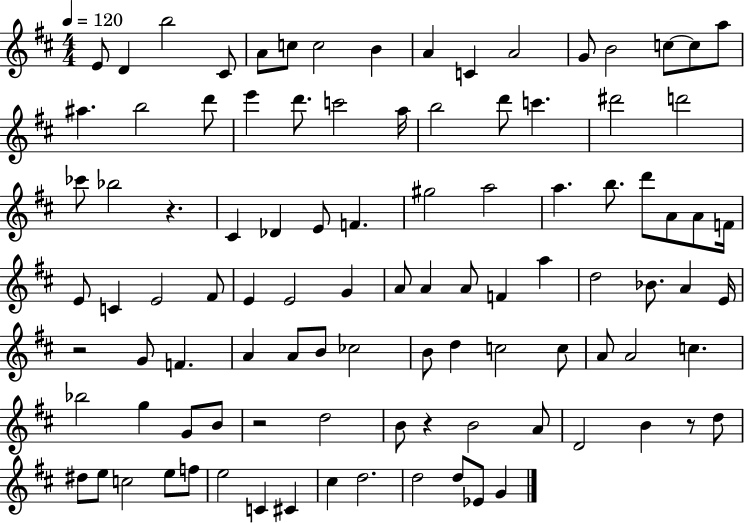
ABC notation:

X:1
T:
M:4/4
L:1/8
Q:1/4=120
K:D
E D2 b4 C | A =c =c4 B2 | A2 =C2 A4 | G B4 =c- =c a |
^a3 b4 d' | e'2 d'3/2 =c'4 a/2 | b4 d' =c'3 | ^d'4 =d'4 |
_c' _b4 z3 | C2 _D2 E =F3 | ^g4 a4 | a3 b3/2 d' A A =F/2 |
E =C2 E4 F | E2 E4 G2 | A A2 A =F2 a2 | d4 _B3/2 A2 E/2 |
z4 G =F3 | A2 A B _c4 | B d2 =c4 =c | A A4 =c3 |
_b4 g2 G =B | z4 d4 | B z2 B4 A | D4 B2 z d |
^d e =c4 e =f | e4 =C2 ^C2 | c2 d6 | d4 d _E G2 |]